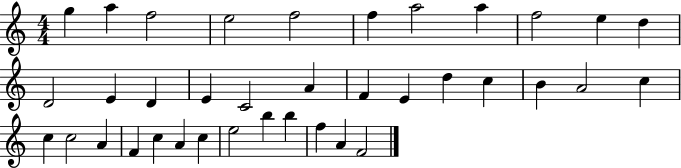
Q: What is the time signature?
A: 4/4